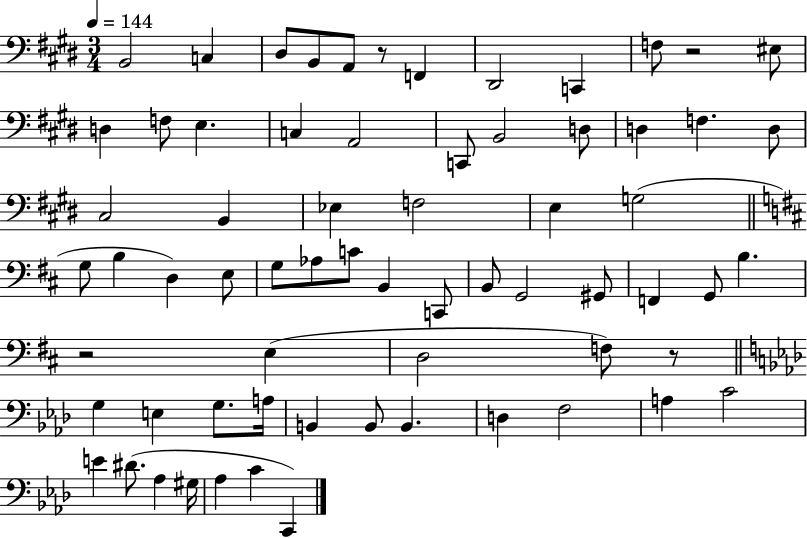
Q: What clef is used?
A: bass